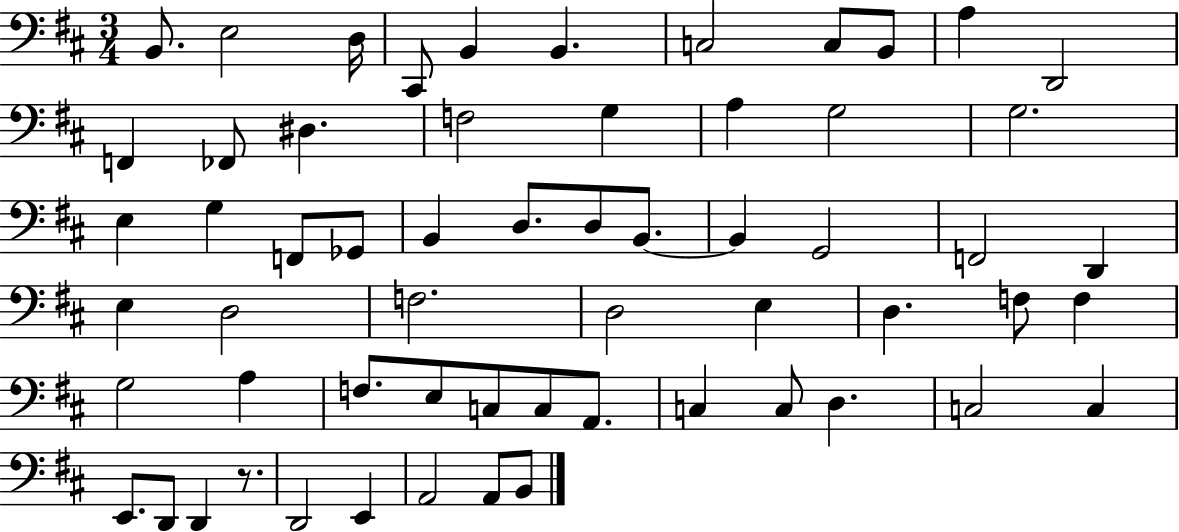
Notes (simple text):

B2/e. E3/h D3/s C#2/e B2/q B2/q. C3/h C3/e B2/e A3/q D2/h F2/q Fb2/e D#3/q. F3/h G3/q A3/q G3/h G3/h. E3/q G3/q F2/e Gb2/e B2/q D3/e. D3/e B2/e. B2/q G2/h F2/h D2/q E3/q D3/h F3/h. D3/h E3/q D3/q. F3/e F3/q G3/h A3/q F3/e. E3/e C3/e C3/e A2/e. C3/q C3/e D3/q. C3/h C3/q E2/e. D2/e D2/q R/e. D2/h E2/q A2/h A2/e B2/e